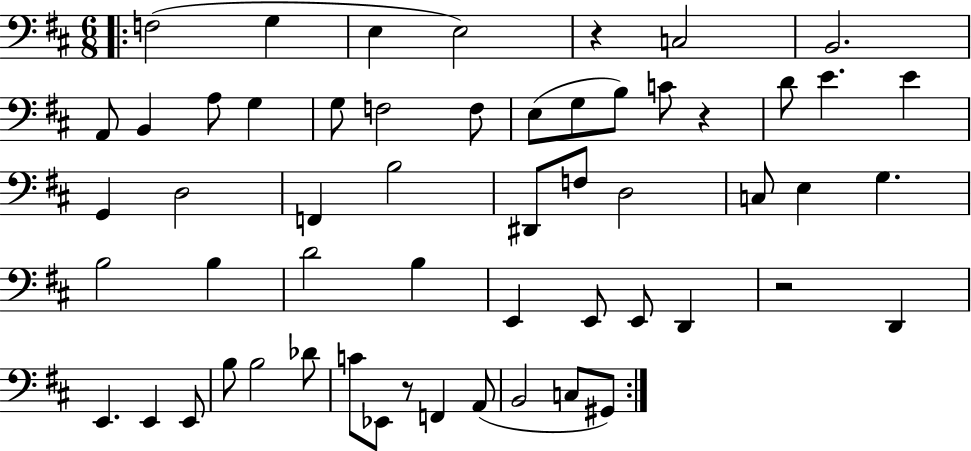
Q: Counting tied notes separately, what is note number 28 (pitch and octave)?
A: C3